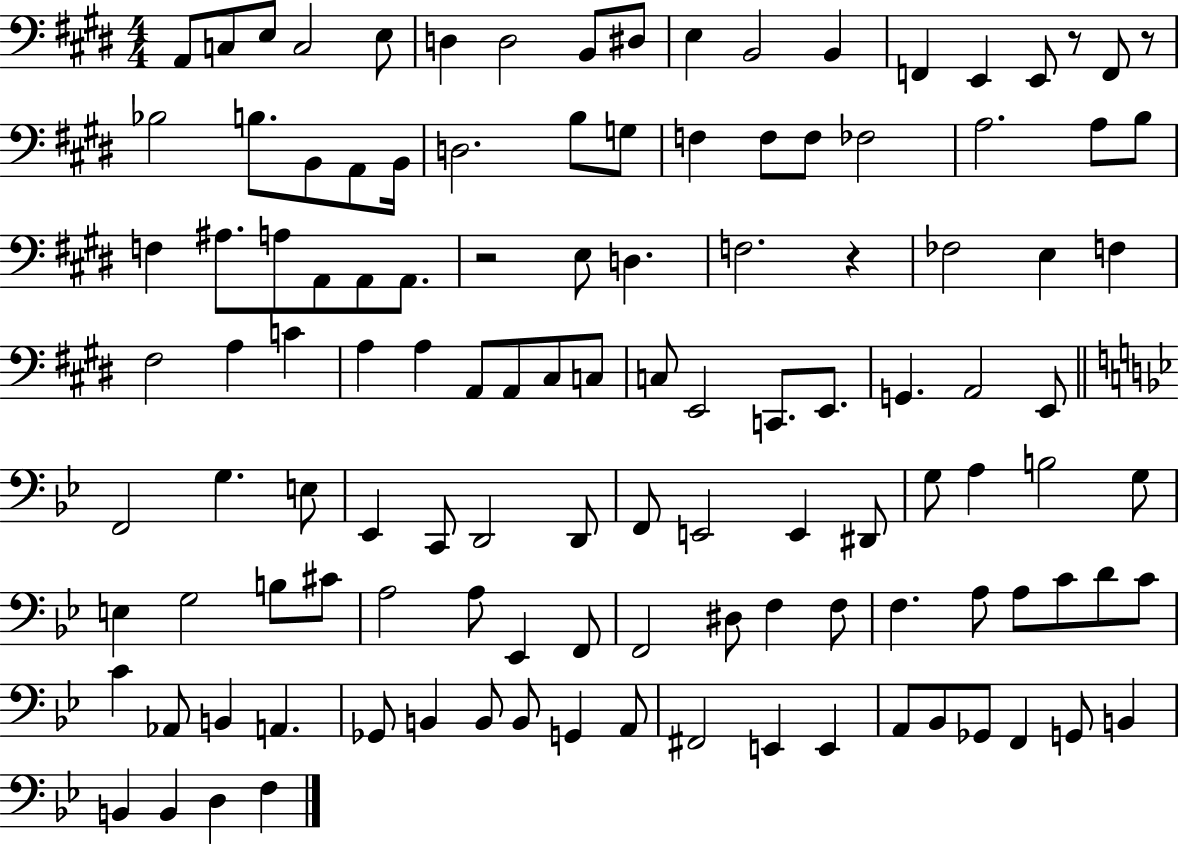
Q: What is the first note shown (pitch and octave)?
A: A2